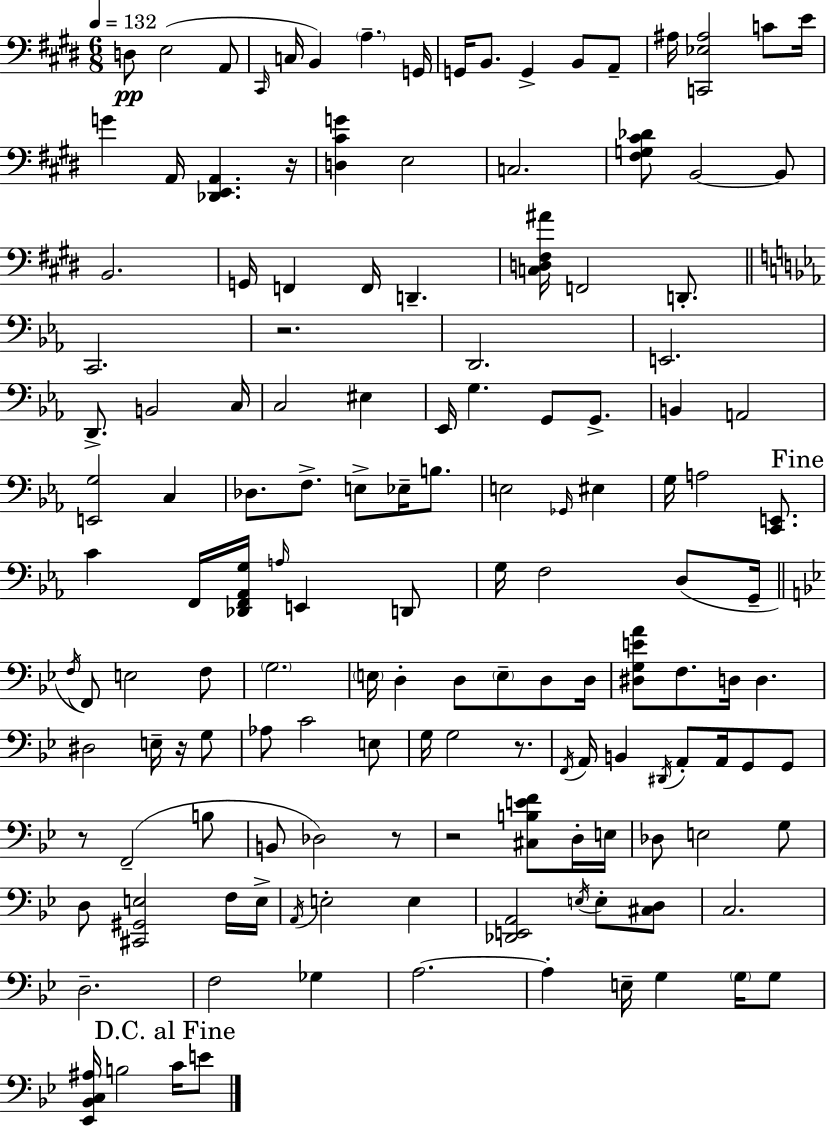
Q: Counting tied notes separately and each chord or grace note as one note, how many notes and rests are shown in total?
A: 144